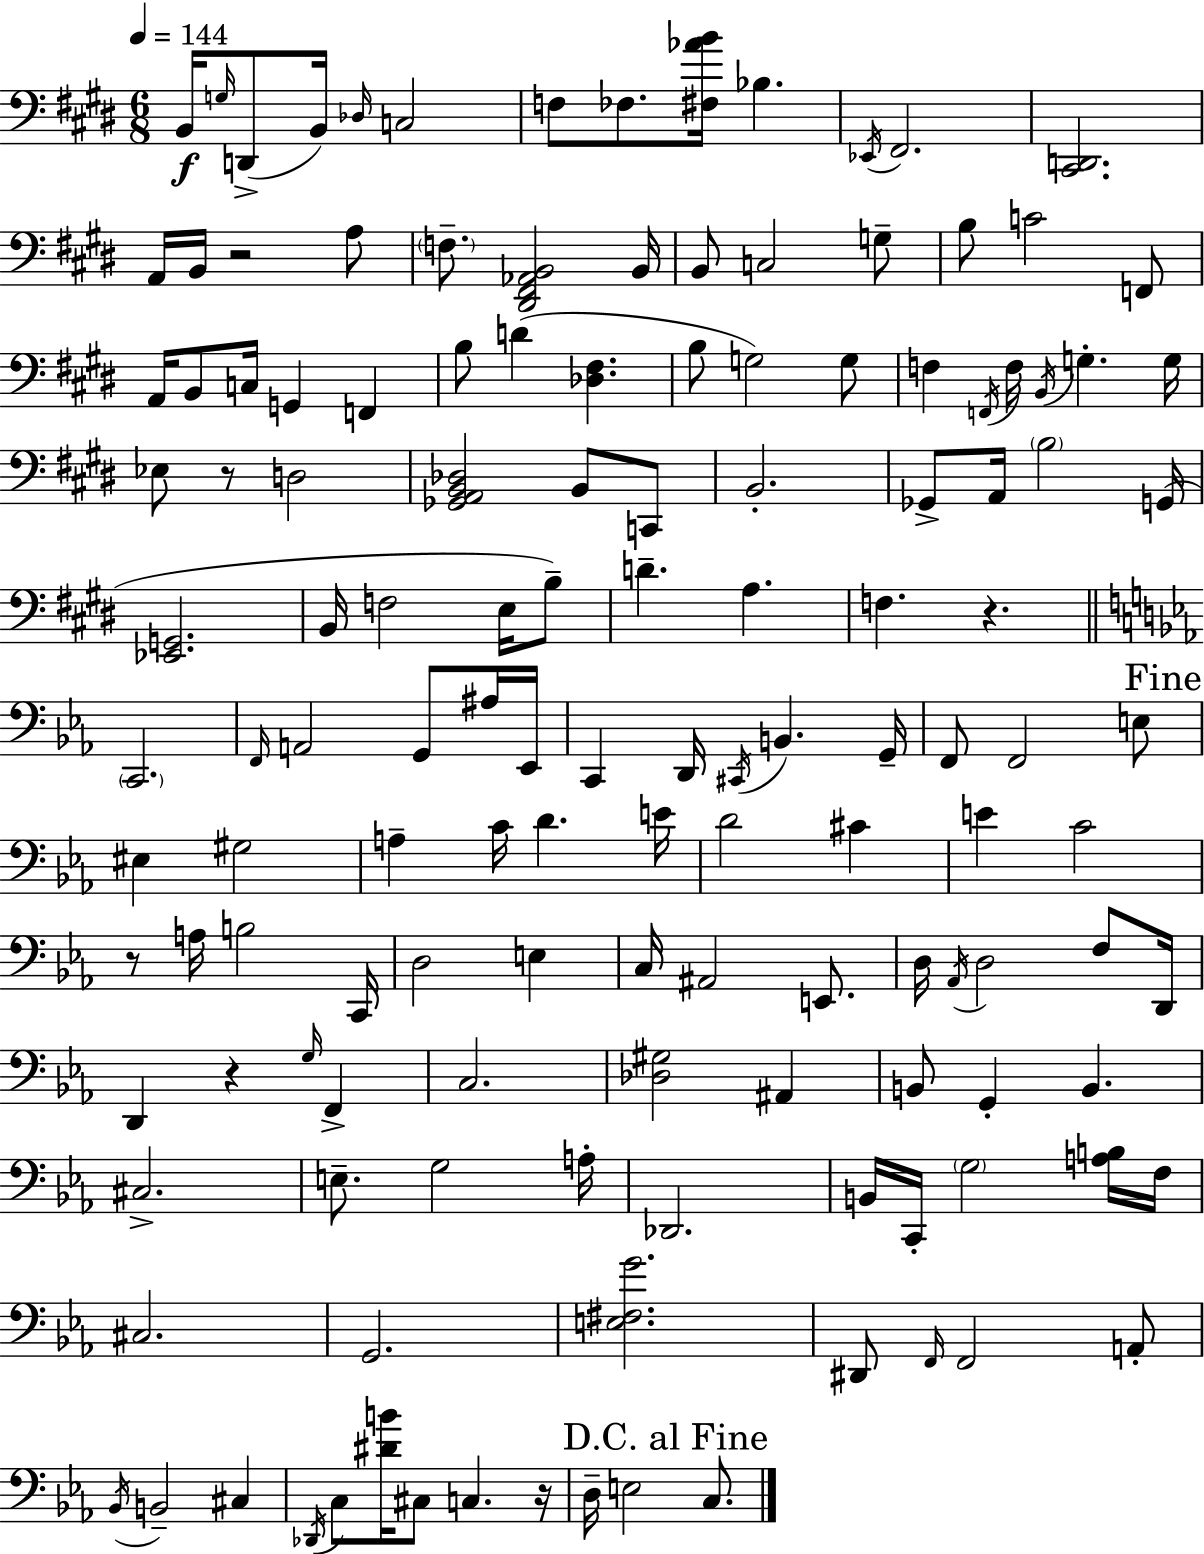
B2/s {G3/s} D2/e B2/s {Db3/s} C3/h F3/e Fb3/e. [F#3,Ab4,B4]/s Bb3/q. {Eb2/s} F#2/h. [C#2,D2]/h. A2/s B2/s R/h A3/e F3/e. [D#2,F#2,Ab2,B2]/h B2/s B2/e C3/h G3/e B3/e C4/h F2/e A2/s B2/e C3/s G2/q F2/q B3/e D4/q [Db3,F#3]/q. B3/e G3/h G3/e F3/q {F2/s} F3/s {B2/s} G3/q. G3/s Eb3/e R/e D3/h [Gb2,A2,B2,Db3]/h B2/e C2/e B2/h. Gb2/e A2/s B3/h G2/s [Eb2,G2]/h. B2/s F3/h E3/s B3/e D4/q. A3/q. F3/q. R/q. C2/h. {F2/s} A2/h G2/e A#3/s Eb2/s C2/q D2/s {C#2/s} B2/q. G2/s F2/e F2/h E3/e E#3/q G#3/h A3/q C4/s D4/q. E4/s D4/h C#4/q E4/q C4/h R/e A3/s B3/h C2/s D3/h E3/q C3/s A#2/h E2/e. D3/s {Ab2/s} D3/h F3/e D2/s D2/q R/q {G3/s} F2/q C3/h. [Db3,G#3]/h A#2/q B2/e G2/q B2/q. C#3/h. E3/e. G3/h A3/s Db2/h. B2/s C2/s G3/h [A3,B3]/s F3/s C#3/h. G2/h. [E3,F#3,G4]/h. D#2/e {F2/s} F2/h A2/e {Bb2/s} B2/h C#3/q {Db2/s} C3/e [D#4,B4]/s C#3/e C3/q. R/s D3/s E3/h C3/e.